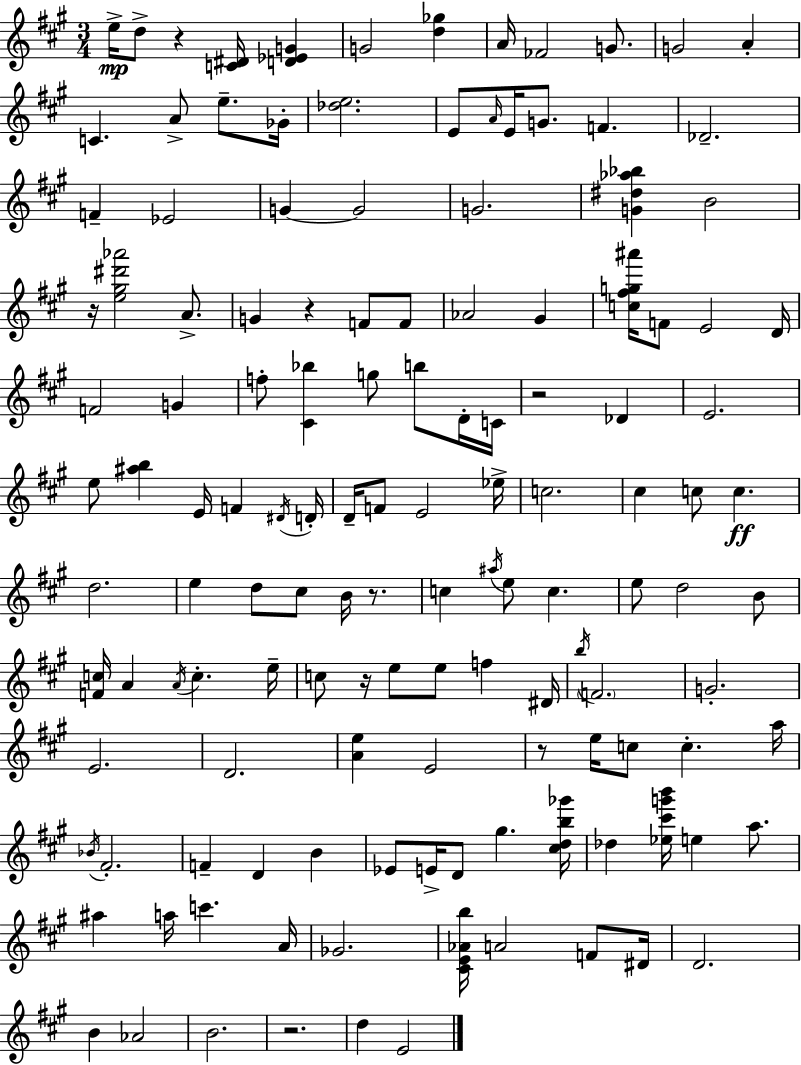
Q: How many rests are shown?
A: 8